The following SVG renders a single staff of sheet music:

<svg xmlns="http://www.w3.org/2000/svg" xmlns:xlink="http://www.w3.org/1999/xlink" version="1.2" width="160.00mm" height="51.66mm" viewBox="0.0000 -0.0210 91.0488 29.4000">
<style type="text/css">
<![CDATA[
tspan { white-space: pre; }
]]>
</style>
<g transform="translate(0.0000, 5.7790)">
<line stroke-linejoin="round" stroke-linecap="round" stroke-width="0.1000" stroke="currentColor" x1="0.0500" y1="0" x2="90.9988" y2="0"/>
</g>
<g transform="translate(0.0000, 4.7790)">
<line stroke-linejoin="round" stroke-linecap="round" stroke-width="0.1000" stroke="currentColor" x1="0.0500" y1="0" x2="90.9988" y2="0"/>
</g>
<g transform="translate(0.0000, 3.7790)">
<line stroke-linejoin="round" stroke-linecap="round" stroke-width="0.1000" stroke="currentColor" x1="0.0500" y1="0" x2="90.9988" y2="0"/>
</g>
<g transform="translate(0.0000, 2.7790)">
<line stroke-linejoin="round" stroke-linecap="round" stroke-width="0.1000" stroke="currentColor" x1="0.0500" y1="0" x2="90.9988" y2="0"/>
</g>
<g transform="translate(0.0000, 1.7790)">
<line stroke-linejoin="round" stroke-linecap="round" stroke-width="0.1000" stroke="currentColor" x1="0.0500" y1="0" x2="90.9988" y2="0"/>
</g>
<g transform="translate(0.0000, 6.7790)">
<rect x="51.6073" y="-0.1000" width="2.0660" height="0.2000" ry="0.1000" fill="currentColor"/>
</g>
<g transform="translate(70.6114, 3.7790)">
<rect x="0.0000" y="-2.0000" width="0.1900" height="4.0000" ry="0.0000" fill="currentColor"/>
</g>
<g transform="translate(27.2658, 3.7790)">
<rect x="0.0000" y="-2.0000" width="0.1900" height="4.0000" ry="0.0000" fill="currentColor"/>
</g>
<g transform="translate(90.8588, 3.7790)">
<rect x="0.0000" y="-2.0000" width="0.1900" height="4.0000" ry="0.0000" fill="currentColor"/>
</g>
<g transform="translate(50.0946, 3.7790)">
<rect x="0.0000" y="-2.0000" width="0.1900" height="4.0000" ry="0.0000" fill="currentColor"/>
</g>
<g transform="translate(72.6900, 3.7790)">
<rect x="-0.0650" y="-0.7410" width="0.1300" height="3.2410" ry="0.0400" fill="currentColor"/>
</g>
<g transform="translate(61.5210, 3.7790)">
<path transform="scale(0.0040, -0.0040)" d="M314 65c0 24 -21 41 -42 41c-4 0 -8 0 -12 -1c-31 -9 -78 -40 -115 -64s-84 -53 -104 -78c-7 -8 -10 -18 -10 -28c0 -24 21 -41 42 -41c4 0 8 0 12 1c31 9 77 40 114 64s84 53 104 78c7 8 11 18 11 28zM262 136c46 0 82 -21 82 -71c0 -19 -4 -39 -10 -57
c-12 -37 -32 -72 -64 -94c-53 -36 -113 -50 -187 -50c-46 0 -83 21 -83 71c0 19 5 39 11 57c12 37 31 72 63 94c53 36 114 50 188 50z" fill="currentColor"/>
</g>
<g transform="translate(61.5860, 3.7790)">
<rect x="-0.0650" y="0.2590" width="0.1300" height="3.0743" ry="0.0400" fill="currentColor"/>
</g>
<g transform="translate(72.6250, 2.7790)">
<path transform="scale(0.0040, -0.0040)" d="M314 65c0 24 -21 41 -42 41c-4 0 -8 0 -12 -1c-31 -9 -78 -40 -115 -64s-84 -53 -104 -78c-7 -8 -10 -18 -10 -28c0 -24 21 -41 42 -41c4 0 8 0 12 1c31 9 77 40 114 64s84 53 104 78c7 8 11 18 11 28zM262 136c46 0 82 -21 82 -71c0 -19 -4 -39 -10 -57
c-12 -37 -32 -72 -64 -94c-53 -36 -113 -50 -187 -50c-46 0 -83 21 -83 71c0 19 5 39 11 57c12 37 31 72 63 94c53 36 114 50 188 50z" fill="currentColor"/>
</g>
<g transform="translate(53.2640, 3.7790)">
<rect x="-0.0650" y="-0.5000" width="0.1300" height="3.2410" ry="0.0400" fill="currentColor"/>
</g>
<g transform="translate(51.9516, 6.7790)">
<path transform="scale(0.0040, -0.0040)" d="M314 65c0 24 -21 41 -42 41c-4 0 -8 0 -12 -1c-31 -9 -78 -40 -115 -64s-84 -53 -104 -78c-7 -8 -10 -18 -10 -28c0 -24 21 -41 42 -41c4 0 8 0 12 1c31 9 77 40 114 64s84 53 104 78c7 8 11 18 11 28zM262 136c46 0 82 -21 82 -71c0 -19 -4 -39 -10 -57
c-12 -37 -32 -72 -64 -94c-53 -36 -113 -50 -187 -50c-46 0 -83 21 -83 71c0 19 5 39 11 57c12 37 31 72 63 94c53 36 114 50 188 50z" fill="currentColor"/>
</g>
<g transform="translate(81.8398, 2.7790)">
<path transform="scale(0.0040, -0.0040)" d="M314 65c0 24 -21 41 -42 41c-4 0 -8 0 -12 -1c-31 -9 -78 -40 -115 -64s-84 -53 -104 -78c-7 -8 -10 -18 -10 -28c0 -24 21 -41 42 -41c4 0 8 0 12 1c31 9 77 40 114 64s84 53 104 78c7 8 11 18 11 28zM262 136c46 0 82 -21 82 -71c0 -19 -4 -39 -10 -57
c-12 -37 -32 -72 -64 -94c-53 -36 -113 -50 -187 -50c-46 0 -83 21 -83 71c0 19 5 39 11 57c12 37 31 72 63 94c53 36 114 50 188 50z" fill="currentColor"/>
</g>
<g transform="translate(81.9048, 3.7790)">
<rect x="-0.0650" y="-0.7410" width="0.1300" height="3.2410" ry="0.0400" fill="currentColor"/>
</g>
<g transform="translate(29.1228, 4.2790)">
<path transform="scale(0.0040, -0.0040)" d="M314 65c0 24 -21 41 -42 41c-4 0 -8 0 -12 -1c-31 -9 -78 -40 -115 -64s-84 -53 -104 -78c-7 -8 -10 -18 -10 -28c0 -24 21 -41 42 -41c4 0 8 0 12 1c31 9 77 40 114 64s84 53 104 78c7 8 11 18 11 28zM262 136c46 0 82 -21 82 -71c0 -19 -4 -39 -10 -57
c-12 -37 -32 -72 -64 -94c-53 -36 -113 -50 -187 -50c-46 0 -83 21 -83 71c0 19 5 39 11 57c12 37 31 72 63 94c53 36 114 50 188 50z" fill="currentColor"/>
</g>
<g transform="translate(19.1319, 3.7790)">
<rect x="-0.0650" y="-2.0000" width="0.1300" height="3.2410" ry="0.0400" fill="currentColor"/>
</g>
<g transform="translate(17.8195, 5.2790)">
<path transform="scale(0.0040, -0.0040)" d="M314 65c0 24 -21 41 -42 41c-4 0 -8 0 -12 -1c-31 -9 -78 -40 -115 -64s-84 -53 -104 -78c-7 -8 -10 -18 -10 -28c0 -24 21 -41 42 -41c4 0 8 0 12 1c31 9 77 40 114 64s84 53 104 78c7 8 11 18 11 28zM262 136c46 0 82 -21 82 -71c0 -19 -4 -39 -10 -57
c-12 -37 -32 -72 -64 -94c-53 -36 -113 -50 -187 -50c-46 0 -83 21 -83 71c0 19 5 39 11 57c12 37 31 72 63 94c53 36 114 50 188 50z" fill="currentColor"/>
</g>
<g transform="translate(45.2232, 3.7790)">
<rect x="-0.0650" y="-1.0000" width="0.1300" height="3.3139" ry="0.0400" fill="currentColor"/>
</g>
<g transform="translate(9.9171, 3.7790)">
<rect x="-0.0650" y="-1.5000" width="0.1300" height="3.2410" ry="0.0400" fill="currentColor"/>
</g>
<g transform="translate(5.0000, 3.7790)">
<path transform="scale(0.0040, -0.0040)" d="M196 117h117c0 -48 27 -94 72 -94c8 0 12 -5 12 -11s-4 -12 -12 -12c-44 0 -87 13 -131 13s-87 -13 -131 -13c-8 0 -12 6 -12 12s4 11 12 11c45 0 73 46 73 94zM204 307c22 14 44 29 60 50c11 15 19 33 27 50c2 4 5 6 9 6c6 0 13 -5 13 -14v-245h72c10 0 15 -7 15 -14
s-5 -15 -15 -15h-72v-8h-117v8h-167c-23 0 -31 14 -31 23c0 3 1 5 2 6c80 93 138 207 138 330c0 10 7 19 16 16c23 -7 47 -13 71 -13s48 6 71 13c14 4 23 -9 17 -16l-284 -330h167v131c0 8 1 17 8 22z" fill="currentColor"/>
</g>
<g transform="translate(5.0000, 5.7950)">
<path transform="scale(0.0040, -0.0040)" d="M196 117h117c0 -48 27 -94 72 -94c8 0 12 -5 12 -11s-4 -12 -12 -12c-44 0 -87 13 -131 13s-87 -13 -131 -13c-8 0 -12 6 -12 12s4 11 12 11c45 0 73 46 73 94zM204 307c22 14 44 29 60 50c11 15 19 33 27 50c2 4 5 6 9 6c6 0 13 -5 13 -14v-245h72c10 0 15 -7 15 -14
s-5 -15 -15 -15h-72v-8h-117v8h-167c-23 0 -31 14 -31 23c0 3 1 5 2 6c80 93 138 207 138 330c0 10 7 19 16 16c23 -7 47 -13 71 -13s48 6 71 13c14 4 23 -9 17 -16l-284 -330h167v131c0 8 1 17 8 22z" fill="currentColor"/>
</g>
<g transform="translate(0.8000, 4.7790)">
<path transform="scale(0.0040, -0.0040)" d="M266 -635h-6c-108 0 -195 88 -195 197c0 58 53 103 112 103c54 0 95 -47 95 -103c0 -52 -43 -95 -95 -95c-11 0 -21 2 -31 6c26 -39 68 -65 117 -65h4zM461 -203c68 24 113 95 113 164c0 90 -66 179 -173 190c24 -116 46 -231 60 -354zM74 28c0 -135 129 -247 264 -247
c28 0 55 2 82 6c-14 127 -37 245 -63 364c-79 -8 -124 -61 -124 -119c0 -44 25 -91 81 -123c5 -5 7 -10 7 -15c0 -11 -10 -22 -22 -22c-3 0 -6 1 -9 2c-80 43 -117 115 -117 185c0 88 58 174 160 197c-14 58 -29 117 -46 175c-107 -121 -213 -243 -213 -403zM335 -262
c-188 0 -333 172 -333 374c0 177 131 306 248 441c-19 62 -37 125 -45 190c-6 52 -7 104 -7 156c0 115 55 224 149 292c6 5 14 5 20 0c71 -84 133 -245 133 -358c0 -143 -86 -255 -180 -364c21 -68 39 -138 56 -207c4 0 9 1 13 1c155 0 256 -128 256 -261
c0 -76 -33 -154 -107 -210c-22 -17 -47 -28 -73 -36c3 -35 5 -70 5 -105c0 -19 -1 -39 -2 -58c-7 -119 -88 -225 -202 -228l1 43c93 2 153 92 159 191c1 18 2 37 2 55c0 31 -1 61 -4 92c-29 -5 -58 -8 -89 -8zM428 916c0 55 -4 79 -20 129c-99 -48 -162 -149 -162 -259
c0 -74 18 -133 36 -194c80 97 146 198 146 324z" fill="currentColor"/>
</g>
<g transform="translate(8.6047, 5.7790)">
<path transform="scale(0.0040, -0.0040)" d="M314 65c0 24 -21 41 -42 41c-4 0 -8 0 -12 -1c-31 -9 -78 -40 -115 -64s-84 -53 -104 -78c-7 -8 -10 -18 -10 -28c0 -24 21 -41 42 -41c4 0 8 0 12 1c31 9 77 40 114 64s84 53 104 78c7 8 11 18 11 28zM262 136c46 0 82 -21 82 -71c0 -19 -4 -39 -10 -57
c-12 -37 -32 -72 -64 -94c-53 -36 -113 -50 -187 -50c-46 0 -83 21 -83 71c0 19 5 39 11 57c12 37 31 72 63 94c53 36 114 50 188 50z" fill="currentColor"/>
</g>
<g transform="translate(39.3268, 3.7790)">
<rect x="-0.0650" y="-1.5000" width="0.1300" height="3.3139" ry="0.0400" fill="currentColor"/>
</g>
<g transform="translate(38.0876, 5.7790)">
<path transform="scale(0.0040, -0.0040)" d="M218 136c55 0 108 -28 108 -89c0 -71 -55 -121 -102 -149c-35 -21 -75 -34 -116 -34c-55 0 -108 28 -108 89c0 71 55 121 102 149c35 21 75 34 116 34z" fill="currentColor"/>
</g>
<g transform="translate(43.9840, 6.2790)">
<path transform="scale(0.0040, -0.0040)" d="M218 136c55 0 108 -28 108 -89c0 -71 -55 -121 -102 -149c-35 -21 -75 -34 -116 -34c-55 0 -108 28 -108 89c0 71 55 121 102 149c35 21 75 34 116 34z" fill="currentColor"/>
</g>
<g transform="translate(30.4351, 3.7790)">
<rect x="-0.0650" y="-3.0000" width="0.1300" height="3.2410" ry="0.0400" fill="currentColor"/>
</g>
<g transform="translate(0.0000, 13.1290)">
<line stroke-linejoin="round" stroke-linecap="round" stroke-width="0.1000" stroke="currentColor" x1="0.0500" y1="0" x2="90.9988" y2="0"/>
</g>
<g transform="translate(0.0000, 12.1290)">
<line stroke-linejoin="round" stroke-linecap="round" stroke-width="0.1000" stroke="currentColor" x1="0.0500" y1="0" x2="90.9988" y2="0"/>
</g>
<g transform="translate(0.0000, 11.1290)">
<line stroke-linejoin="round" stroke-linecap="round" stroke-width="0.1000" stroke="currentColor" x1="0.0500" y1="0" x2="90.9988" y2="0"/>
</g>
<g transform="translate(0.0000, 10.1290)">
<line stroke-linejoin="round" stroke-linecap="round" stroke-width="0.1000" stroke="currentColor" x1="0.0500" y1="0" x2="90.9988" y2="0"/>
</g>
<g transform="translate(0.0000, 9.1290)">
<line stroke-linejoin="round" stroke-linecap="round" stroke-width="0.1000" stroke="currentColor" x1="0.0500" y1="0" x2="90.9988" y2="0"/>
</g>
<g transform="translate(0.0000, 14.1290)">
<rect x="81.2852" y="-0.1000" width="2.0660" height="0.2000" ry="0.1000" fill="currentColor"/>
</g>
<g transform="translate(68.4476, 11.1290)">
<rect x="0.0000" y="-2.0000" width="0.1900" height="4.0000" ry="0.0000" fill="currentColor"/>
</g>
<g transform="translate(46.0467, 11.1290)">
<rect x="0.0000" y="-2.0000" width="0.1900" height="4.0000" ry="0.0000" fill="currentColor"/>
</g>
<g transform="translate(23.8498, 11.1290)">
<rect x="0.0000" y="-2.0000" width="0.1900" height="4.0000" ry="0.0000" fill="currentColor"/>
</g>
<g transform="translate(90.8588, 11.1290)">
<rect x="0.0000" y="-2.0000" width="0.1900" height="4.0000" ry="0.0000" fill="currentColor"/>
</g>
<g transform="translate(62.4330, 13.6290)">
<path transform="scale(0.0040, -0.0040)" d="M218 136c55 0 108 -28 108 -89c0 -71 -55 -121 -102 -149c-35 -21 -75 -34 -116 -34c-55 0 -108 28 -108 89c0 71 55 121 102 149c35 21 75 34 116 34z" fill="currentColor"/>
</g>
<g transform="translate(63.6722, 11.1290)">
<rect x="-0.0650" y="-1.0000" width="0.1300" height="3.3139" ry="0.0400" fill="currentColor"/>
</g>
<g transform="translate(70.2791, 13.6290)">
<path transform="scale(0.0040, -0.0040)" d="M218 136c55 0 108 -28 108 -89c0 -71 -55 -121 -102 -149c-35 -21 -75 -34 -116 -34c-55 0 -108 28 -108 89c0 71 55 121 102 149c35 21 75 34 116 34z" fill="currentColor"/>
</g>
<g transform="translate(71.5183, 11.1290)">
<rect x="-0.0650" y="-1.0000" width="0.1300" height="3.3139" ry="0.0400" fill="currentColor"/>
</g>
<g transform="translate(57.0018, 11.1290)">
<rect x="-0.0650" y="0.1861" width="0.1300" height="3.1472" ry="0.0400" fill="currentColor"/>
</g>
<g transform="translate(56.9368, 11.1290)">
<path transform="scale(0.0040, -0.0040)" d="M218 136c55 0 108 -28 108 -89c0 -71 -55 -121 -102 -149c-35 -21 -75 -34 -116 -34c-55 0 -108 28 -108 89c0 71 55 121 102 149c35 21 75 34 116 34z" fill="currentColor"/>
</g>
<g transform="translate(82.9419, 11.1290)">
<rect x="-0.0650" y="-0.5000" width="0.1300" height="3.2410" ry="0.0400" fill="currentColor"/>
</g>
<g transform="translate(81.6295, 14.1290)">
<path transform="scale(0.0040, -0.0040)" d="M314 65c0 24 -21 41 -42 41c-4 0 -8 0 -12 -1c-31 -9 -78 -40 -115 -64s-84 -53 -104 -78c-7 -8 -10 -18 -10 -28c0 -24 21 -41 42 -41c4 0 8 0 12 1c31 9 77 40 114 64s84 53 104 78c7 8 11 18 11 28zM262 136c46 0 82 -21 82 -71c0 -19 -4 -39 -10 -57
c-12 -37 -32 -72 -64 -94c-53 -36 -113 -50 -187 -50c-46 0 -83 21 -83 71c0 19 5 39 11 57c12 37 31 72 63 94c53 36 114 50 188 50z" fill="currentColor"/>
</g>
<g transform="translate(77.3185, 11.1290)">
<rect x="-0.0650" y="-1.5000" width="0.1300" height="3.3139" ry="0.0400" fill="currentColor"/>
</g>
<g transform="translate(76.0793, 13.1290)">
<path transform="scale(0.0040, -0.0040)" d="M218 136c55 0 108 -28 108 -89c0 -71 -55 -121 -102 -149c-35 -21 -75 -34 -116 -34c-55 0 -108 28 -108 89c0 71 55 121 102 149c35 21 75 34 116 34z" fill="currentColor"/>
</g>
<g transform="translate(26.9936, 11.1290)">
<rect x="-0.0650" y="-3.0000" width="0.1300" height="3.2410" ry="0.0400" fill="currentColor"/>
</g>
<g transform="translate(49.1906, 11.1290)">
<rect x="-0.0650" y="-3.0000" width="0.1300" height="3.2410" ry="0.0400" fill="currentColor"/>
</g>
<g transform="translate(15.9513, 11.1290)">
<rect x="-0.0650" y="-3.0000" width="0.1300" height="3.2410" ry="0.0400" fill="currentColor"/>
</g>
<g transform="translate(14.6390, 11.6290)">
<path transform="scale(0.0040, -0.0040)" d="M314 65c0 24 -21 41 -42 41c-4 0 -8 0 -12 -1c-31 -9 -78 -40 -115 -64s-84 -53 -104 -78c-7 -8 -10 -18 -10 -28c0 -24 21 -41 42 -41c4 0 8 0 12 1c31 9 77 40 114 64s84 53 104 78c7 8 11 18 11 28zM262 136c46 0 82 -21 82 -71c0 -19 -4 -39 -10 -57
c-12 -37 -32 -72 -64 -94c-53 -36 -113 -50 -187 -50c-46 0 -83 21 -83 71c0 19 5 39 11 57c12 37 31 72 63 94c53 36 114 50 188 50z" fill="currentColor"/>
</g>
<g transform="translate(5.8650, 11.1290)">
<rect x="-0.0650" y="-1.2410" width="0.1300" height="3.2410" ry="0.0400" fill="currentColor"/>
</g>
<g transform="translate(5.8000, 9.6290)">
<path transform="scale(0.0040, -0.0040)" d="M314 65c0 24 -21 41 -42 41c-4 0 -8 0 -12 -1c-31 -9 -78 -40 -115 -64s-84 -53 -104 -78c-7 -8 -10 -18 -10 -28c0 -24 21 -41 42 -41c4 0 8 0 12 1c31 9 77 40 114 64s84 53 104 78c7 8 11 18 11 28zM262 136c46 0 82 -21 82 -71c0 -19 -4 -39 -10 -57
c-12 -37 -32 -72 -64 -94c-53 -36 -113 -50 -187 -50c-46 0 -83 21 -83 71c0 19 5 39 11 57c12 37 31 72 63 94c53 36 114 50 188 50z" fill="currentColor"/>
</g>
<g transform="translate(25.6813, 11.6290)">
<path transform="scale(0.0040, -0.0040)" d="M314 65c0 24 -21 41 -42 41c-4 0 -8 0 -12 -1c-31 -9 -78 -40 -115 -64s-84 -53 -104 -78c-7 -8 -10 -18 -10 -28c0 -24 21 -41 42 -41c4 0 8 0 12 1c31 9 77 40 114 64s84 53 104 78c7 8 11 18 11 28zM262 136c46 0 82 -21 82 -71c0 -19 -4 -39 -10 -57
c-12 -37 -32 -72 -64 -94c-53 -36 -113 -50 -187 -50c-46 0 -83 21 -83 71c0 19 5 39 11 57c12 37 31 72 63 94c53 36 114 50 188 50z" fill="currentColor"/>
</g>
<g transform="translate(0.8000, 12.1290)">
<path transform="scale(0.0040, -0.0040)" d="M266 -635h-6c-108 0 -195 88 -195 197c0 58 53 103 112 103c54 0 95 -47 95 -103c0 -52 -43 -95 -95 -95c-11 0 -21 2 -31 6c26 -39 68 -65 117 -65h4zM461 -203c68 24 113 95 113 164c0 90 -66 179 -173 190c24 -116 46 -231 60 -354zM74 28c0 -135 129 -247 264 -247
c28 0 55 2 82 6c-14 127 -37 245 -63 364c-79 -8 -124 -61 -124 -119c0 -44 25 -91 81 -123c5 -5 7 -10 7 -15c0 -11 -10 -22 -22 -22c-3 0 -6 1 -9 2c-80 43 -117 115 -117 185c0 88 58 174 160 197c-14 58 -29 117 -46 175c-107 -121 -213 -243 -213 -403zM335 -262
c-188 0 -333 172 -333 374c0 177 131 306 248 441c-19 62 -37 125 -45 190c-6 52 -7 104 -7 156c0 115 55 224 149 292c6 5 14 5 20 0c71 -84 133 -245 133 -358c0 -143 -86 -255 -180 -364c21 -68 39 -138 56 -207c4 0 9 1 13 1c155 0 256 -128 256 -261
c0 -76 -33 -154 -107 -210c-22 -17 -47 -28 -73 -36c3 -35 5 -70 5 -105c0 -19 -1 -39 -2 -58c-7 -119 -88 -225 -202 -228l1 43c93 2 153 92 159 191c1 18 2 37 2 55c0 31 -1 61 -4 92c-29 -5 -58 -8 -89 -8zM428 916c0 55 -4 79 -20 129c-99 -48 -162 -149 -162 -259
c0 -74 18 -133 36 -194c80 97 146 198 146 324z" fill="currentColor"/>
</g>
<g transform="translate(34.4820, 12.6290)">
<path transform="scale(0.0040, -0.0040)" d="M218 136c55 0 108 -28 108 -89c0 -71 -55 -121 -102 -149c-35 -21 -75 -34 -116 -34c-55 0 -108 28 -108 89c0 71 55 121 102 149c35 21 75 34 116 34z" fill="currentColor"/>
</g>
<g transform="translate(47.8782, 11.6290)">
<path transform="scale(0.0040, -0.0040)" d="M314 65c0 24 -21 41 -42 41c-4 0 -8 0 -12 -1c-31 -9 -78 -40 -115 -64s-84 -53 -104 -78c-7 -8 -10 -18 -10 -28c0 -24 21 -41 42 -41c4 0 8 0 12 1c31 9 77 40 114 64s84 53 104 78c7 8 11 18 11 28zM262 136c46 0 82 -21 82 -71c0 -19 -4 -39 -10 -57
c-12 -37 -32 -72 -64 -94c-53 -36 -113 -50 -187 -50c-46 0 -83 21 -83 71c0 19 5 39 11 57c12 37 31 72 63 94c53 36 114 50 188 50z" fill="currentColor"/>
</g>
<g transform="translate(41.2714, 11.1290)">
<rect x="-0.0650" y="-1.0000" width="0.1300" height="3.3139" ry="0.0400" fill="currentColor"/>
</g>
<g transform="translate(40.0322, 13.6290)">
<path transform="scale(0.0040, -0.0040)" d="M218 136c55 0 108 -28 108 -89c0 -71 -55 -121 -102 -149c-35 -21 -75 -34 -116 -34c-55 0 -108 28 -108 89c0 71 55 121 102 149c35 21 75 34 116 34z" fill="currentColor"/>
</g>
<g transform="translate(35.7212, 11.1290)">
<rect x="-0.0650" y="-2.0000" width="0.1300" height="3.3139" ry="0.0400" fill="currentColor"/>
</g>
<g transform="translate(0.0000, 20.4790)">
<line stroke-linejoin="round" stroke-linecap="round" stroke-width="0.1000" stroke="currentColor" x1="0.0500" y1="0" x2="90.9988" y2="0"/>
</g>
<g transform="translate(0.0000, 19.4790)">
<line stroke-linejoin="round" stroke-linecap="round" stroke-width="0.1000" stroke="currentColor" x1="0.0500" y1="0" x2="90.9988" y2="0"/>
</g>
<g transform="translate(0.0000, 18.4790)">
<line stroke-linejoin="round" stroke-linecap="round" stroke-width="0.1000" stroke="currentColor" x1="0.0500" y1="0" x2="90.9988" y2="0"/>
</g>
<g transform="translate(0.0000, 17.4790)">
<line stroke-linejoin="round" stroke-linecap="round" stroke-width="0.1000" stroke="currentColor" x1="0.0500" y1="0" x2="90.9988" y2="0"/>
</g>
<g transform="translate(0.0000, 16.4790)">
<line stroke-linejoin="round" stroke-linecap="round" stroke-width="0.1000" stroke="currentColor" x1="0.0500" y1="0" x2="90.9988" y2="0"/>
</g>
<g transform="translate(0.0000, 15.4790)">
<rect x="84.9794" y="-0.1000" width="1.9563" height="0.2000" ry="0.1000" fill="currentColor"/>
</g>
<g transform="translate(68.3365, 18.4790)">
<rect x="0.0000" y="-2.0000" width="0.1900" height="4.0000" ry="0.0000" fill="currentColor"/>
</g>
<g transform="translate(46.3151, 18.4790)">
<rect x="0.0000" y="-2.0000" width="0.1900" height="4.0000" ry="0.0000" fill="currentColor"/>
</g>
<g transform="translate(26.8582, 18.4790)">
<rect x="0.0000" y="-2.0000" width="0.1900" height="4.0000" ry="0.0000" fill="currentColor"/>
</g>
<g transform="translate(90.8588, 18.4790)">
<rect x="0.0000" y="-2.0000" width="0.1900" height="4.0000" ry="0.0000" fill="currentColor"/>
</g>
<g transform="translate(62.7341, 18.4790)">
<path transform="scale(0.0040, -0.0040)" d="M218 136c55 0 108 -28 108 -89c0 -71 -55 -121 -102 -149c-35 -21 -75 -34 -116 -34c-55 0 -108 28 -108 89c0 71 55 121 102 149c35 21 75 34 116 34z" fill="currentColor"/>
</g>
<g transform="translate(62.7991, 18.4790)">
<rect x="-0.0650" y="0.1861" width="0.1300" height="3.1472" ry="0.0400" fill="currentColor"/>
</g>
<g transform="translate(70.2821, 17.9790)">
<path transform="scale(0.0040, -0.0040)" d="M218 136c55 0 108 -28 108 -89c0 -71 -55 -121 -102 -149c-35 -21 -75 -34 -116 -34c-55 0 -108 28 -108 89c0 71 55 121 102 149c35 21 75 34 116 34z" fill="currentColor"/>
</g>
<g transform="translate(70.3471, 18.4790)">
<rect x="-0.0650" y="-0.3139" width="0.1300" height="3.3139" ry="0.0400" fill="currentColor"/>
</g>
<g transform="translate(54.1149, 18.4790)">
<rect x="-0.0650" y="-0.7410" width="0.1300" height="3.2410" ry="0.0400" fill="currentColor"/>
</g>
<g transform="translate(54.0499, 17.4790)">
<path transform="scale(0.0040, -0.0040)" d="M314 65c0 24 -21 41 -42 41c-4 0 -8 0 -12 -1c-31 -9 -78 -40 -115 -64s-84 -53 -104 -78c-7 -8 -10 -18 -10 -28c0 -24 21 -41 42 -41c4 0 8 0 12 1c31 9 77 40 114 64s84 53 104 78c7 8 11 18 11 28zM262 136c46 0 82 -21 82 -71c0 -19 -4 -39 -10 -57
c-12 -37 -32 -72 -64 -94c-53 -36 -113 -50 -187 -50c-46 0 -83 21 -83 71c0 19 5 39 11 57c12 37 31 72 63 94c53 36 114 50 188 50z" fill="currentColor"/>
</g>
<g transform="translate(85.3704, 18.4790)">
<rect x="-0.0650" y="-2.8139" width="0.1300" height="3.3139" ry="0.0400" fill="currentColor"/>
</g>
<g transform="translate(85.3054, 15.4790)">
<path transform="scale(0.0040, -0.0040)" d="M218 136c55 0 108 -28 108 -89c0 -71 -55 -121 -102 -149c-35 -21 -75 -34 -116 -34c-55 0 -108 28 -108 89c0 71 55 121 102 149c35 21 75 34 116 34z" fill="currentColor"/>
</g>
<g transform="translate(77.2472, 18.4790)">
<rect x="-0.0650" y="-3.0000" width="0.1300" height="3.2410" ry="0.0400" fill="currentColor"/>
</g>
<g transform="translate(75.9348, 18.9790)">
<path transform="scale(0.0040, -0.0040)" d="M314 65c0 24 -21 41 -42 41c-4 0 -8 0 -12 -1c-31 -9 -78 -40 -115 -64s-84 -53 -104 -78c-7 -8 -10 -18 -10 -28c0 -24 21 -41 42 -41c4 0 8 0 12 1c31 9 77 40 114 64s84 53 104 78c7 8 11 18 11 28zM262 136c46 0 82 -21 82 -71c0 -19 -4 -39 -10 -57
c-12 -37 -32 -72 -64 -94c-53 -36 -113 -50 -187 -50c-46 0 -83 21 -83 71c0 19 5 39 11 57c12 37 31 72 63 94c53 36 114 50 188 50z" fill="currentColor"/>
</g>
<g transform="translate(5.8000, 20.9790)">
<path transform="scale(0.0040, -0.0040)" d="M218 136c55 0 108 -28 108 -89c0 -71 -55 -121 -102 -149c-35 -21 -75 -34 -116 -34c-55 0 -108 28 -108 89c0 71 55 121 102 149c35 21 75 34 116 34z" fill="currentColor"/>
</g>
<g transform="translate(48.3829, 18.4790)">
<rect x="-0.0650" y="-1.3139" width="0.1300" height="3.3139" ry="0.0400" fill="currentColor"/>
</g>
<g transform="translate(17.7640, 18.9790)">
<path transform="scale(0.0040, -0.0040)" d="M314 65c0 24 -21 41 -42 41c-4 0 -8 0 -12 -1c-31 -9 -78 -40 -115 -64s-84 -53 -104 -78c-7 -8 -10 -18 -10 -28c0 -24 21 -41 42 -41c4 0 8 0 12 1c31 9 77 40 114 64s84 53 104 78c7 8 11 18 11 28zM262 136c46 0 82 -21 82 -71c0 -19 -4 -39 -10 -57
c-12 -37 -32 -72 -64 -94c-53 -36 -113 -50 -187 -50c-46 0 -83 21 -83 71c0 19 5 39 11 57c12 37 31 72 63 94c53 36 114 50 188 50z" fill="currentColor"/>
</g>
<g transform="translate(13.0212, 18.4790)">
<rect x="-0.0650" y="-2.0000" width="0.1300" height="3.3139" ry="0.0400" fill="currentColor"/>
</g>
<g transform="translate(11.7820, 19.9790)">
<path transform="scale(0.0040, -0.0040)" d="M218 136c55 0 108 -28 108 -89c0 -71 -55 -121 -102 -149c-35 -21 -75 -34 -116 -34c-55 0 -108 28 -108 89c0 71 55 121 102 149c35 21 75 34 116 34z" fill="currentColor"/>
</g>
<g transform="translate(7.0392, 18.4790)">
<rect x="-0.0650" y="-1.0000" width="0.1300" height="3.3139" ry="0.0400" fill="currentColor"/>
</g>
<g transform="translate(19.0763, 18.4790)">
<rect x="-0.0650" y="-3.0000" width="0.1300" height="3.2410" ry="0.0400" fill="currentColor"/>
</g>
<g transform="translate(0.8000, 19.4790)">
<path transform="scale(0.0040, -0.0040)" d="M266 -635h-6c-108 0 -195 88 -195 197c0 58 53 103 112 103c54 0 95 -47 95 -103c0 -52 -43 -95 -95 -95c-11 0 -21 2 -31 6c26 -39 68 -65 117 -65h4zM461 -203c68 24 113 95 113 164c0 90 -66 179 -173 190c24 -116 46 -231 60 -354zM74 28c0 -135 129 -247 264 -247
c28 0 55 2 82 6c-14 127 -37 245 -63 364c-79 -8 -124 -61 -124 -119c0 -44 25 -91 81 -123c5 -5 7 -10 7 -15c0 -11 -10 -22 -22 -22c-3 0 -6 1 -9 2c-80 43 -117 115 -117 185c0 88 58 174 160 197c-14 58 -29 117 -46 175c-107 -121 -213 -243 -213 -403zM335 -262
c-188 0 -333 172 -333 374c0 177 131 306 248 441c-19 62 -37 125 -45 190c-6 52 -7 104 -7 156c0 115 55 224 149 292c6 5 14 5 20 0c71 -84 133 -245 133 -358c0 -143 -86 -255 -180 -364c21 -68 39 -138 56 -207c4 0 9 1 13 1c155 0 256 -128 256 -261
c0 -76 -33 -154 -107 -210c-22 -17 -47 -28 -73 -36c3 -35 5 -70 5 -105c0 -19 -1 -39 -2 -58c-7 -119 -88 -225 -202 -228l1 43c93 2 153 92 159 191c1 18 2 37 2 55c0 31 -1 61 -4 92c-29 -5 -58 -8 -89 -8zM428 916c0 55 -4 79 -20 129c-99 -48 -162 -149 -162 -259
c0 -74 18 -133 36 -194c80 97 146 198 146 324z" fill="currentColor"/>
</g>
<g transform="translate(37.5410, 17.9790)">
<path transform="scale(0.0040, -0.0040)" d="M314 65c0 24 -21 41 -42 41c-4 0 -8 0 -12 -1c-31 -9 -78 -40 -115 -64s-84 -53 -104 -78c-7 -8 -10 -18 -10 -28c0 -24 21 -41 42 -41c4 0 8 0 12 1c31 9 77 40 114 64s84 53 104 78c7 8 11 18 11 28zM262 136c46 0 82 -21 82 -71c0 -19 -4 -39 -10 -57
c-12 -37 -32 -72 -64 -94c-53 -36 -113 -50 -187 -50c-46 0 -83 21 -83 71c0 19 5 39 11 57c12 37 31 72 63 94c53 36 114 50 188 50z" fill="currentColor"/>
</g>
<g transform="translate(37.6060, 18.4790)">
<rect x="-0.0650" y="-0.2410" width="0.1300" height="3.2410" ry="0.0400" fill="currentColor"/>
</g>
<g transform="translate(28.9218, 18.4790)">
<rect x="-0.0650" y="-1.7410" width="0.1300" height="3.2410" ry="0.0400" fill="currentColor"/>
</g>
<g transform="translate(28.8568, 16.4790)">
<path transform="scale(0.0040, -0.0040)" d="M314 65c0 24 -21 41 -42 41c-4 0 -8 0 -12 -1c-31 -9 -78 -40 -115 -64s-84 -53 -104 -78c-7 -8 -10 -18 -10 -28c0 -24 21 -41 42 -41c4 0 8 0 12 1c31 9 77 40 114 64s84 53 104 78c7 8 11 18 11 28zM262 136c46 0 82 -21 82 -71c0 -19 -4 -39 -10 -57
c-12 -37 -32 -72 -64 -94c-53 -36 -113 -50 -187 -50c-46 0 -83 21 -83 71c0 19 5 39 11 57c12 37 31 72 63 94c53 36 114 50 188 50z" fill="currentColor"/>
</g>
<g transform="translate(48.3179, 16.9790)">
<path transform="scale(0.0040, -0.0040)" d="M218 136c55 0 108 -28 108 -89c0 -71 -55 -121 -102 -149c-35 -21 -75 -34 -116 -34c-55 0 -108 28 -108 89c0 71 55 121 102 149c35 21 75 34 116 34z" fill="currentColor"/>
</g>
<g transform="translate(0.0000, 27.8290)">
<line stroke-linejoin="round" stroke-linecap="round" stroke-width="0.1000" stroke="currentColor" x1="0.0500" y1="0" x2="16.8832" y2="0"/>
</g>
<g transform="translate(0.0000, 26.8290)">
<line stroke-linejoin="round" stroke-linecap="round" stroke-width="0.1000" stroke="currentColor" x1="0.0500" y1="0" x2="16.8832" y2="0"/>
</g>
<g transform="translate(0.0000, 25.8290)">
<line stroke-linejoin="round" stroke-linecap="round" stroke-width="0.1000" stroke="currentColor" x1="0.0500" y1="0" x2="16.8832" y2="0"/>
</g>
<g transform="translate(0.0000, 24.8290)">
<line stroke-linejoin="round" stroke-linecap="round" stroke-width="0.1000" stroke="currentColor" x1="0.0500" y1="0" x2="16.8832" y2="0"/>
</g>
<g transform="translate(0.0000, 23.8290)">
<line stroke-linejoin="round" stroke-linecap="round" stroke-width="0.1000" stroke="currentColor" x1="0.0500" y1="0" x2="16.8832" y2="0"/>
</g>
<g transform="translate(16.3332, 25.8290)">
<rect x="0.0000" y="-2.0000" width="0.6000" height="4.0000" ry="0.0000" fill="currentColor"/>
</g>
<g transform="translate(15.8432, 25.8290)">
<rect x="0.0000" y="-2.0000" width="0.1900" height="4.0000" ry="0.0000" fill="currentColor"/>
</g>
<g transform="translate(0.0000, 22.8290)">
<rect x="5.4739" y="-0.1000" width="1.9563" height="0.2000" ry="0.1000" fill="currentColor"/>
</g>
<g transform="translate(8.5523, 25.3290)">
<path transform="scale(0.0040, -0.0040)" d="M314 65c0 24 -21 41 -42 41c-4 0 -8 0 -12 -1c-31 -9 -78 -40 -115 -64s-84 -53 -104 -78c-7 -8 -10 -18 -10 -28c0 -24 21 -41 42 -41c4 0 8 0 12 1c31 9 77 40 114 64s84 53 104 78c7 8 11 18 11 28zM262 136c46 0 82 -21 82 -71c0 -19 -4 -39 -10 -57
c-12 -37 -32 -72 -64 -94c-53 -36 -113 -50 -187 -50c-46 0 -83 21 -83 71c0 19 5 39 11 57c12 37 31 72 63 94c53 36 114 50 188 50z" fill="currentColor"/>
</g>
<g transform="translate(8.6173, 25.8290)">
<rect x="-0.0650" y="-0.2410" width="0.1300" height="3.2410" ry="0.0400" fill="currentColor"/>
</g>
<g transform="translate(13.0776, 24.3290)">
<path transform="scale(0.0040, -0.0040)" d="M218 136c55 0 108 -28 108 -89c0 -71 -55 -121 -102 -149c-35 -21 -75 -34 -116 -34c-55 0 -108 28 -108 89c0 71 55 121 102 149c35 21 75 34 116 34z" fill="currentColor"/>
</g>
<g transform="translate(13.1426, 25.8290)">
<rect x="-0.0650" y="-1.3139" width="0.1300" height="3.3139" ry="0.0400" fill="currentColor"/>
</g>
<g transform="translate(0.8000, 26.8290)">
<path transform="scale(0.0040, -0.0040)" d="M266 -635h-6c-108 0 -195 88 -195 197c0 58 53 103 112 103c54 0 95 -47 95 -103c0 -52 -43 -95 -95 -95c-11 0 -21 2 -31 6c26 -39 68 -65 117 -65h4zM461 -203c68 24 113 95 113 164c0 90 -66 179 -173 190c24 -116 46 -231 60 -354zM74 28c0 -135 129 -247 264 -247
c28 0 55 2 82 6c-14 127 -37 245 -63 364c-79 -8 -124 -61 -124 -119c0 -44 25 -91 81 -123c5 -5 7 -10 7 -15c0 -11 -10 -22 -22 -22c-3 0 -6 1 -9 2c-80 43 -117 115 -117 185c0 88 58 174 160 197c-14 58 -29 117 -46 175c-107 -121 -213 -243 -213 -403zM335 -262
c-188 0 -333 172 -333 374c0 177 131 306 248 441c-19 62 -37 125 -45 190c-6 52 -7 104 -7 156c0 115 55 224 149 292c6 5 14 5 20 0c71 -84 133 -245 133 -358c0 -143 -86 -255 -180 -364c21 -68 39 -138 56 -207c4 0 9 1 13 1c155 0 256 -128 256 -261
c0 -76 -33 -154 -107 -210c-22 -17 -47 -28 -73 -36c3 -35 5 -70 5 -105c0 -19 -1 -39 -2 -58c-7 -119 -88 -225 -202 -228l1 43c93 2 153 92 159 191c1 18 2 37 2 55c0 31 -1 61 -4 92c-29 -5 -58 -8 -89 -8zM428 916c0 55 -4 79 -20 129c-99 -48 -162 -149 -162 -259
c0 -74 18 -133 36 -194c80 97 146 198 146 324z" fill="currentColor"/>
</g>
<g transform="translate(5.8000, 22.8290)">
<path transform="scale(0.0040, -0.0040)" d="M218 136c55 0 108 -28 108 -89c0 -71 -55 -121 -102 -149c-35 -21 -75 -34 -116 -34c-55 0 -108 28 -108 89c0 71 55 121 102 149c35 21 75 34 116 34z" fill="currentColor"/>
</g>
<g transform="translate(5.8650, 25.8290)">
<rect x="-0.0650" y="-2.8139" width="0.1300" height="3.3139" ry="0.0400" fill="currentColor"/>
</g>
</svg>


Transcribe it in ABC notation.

X:1
T:
M:4/4
L:1/8
K:C
E4 F4 | A4 E2 D2 | C4 B4 | d4 d4 |
e4 A4 | A4 F2 D2 | A4 B2 D2 | D2 E2 C4 |
D2 F2 A4 | f4 c4 | e2 d4 B2 | c2 A4 a2 |
a2 c4 e2 |]